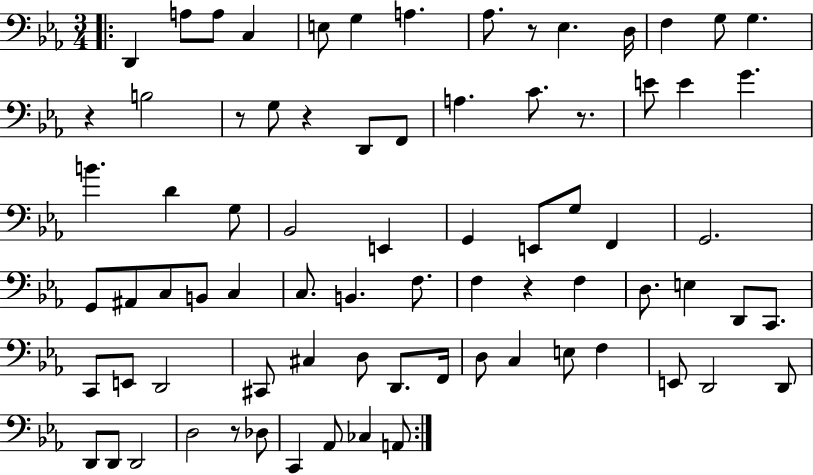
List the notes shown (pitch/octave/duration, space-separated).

D2/q A3/e A3/e C3/q E3/e G3/q A3/q. Ab3/e. R/e Eb3/q. D3/s F3/q G3/e G3/q. R/q B3/h R/e G3/e R/q D2/e F2/e A3/q. C4/e. R/e. E4/e E4/q G4/q. B4/q. D4/q G3/e Bb2/h E2/q G2/q E2/e G3/e F2/q G2/h. G2/e A#2/e C3/e B2/e C3/q C3/e. B2/q. F3/e. F3/q R/q F3/q D3/e. E3/q D2/e C2/e. C2/e E2/e D2/h C#2/e C#3/q D3/e D2/e. F2/s D3/e C3/q E3/e F3/q E2/e D2/h D2/e D2/e D2/e D2/h D3/h R/e Db3/e C2/q Ab2/e Cb3/q A2/e